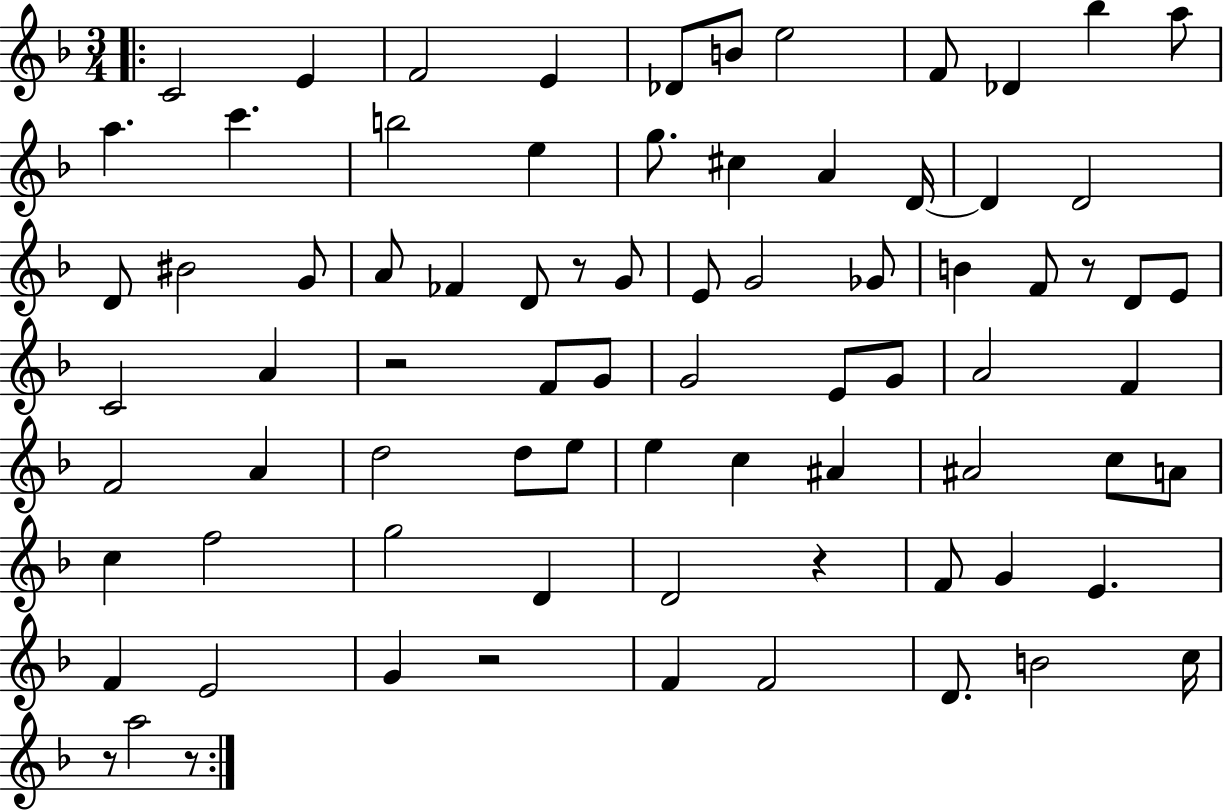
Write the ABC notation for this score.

X:1
T:
M:3/4
L:1/8
K:F
|: C4 E2 | F4 E2 | _D =B e4 | F _D2 b2 a |
a3 c'3 | =b4 e2 | g3/2 ^c2 A2 D/2- | D2 D4 |
D ^B4 G | A _F2 D z G | E G4 _G | =B2 F z D E |
C4 A2 | z4 F G | G4 E G | A4 F2 |
F4 A2 | d4 d e | e2 c2 ^A2 | ^A4 c =A |
c2 f4 | g4 D2 | D4 z2 | F G2 E3 |
F2 E4 | G2 z4 | F2 F4 | D3/2 =B4 c/2 |
z a4 z :|